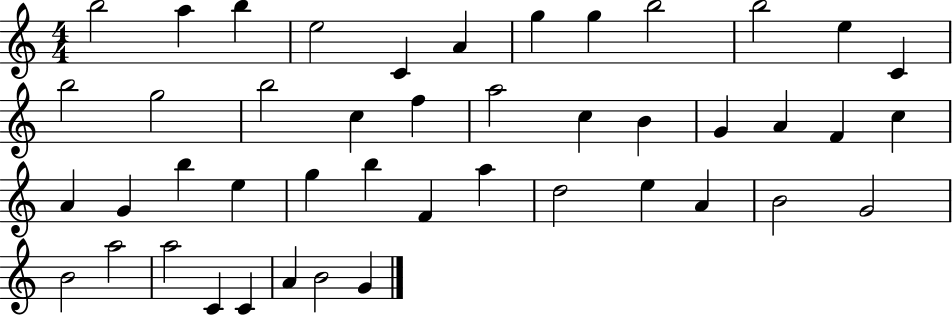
{
  \clef treble
  \numericTimeSignature
  \time 4/4
  \key c \major
  b''2 a''4 b''4 | e''2 c'4 a'4 | g''4 g''4 b''2 | b''2 e''4 c'4 | \break b''2 g''2 | b''2 c''4 f''4 | a''2 c''4 b'4 | g'4 a'4 f'4 c''4 | \break a'4 g'4 b''4 e''4 | g''4 b''4 f'4 a''4 | d''2 e''4 a'4 | b'2 g'2 | \break b'2 a''2 | a''2 c'4 c'4 | a'4 b'2 g'4 | \bar "|."
}